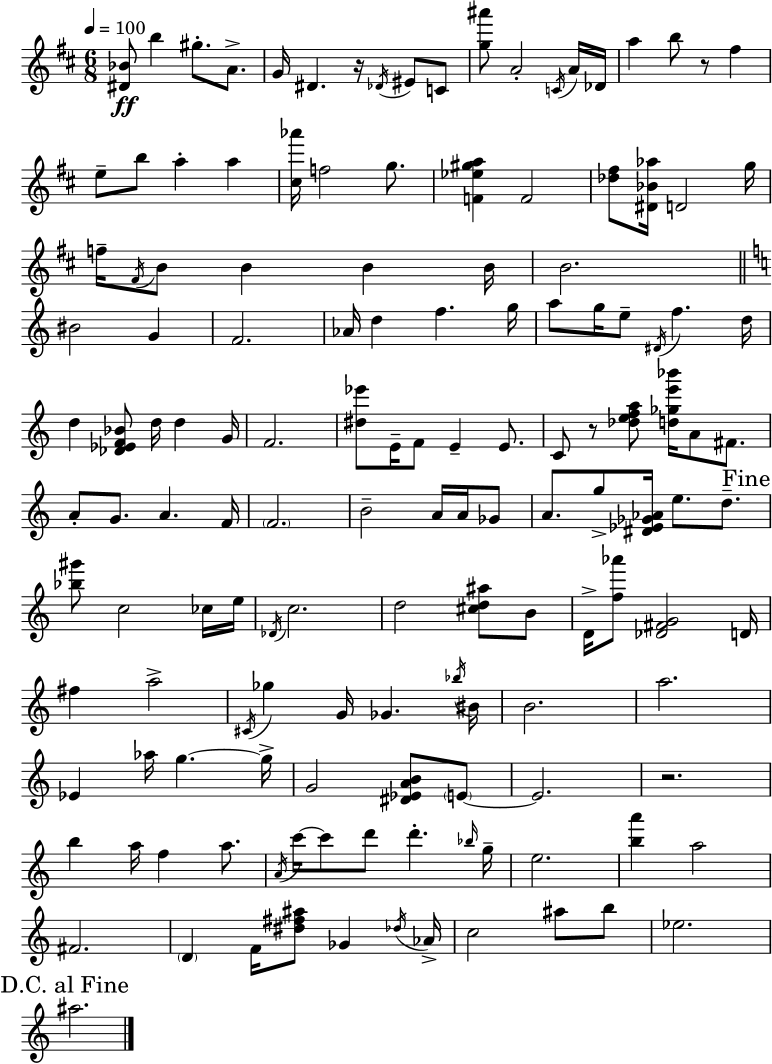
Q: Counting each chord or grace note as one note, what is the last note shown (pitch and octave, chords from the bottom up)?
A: A#5